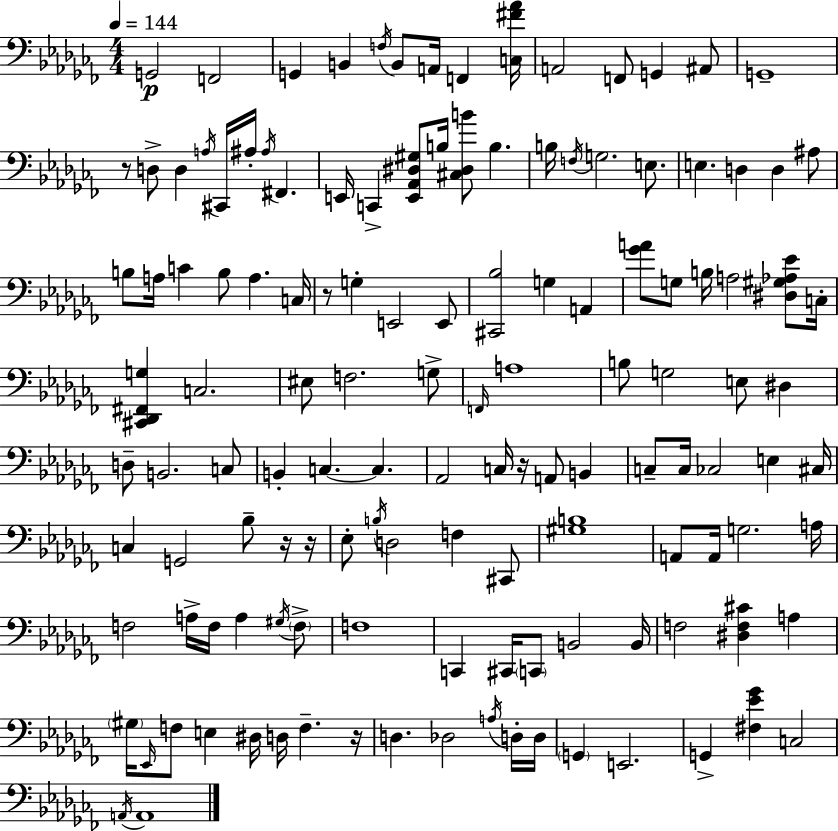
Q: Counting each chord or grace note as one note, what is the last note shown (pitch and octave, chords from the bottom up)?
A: A2